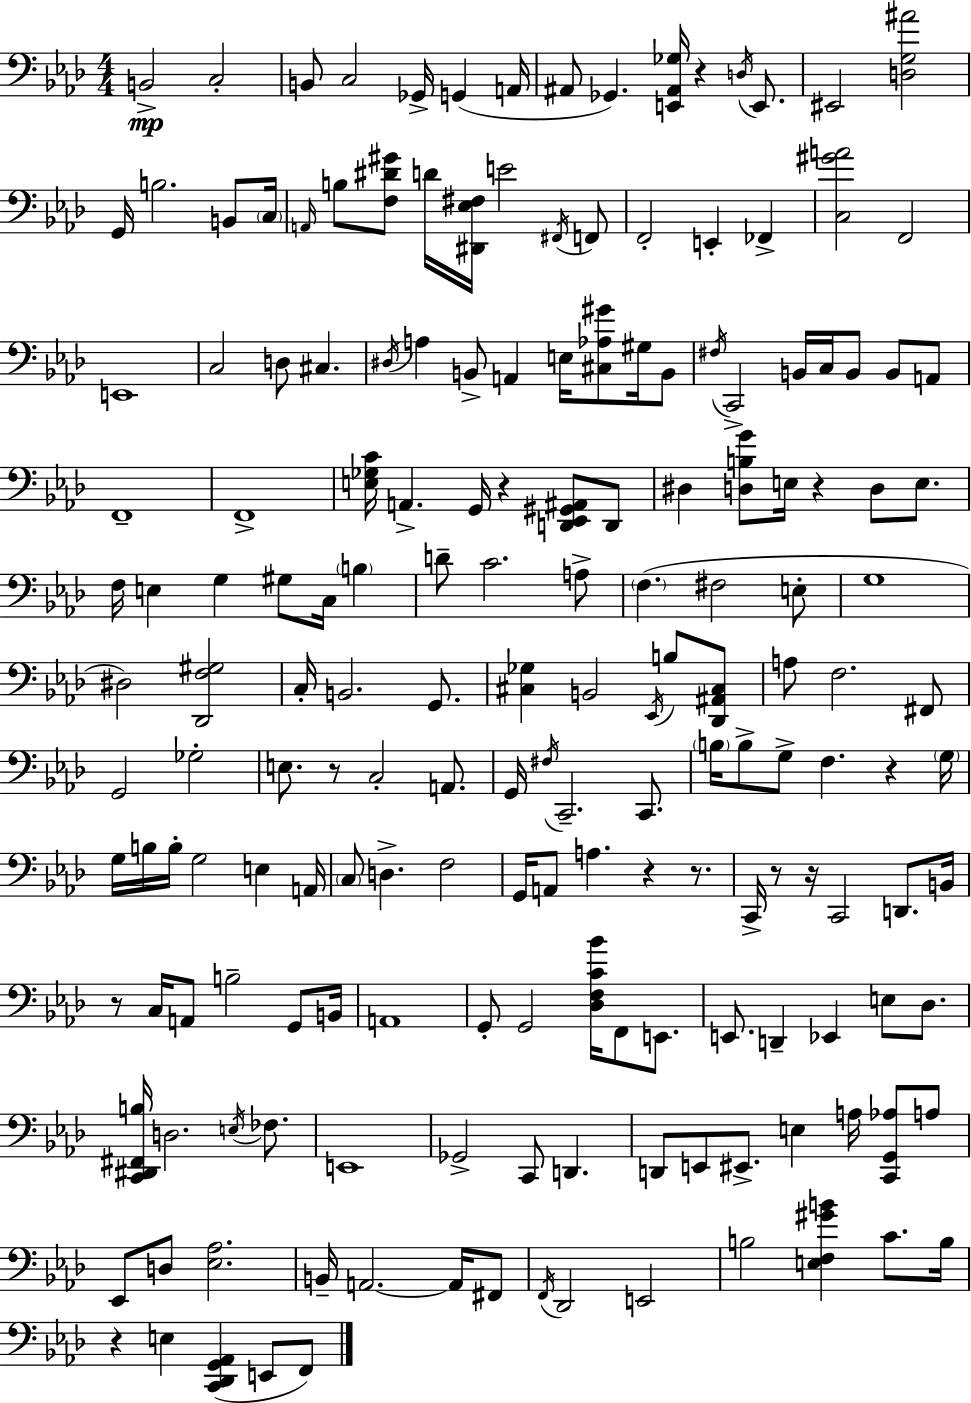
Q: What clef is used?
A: bass